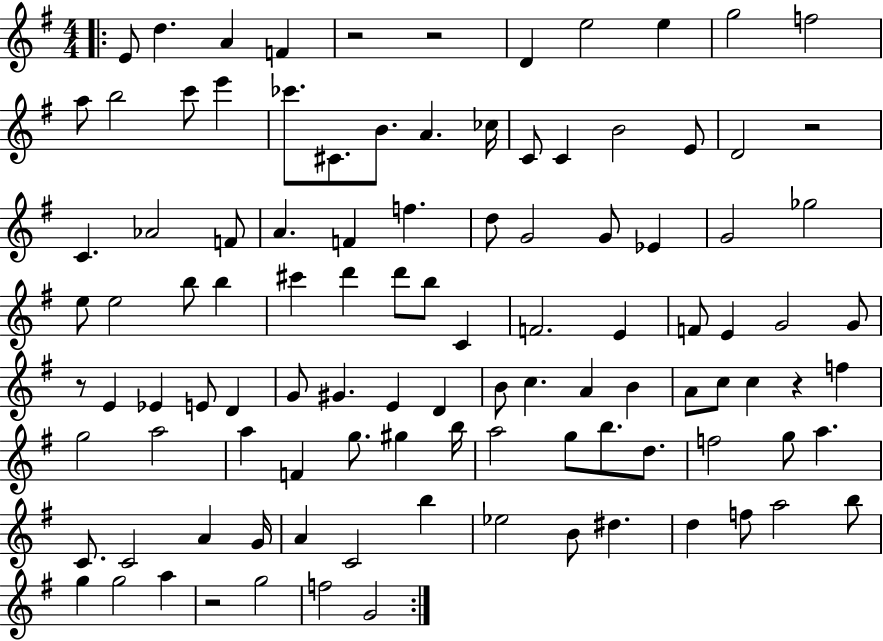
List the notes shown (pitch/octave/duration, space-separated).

E4/e D5/q. A4/q F4/q R/h R/h D4/q E5/h E5/q G5/h F5/h A5/e B5/h C6/e E6/q Cb6/e. C#4/e. B4/e. A4/q. Cb5/s C4/e C4/q B4/h E4/e D4/h R/h C4/q. Ab4/h F4/e A4/q. F4/q F5/q. D5/e G4/h G4/e Eb4/q G4/h Gb5/h E5/e E5/h B5/e B5/q C#6/q D6/q D6/e B5/e C4/q F4/h. E4/q F4/e E4/q G4/h G4/e R/e E4/q Eb4/q E4/e D4/q G4/e G#4/q. E4/q D4/q B4/e C5/q. A4/q B4/q A4/e C5/e C5/q R/q F5/q G5/h A5/h A5/q F4/q G5/e. G#5/q B5/s A5/h G5/e B5/e. D5/e. F5/h G5/e A5/q. C4/e. C4/h A4/q G4/s A4/q C4/h B5/q Eb5/h B4/e D#5/q. D5/q F5/e A5/h B5/e G5/q G5/h A5/q R/h G5/h F5/h G4/h